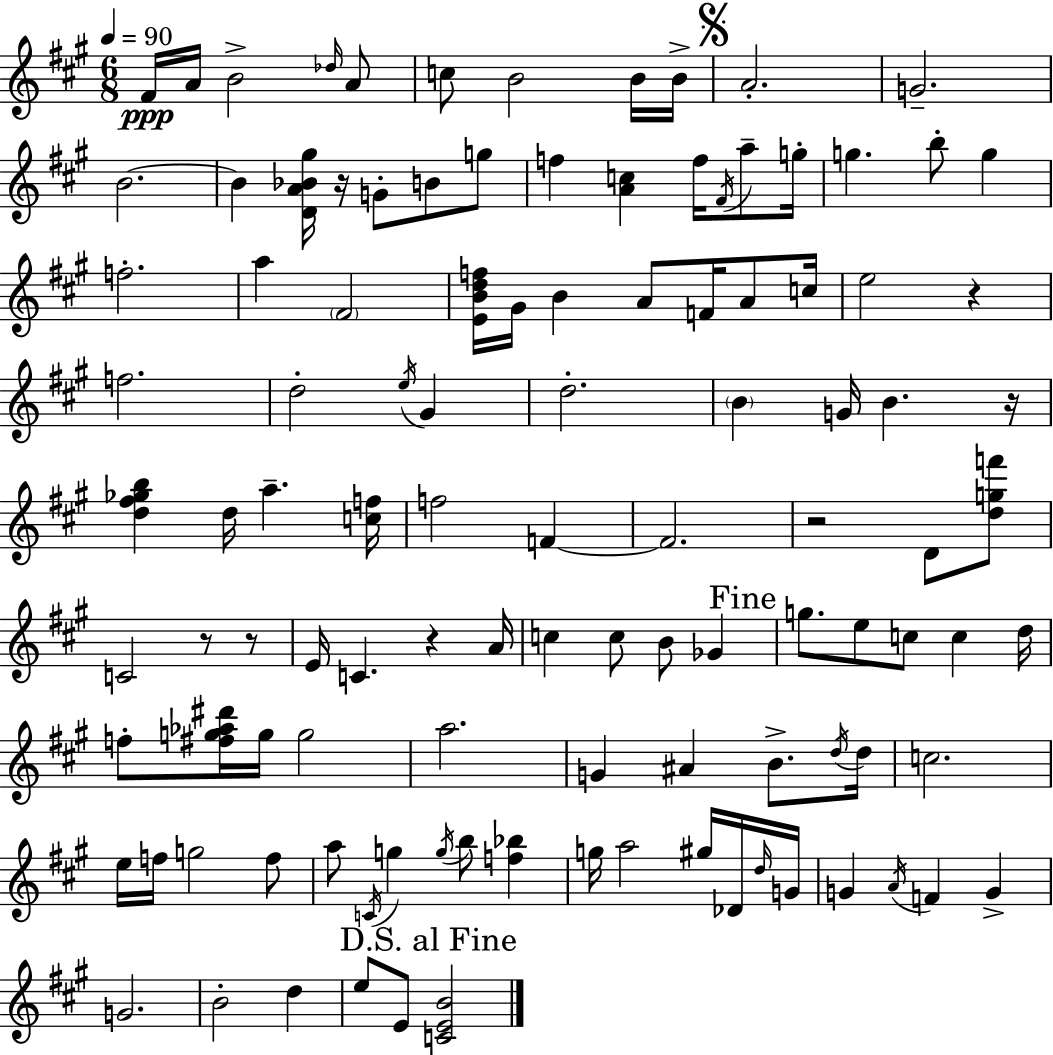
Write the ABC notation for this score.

X:1
T:
M:6/8
L:1/8
Q:1/4=90
K:A
!ppp!F/2 A/2 !accent!B4 {_d/2} A | =c B4 B/2 !accent!B/2 !segno!| .A6 | !tenuto!=G6 |
B6- | B2 [DA_Bg]/2 z/2 .=G =B =g | =f2 [A=c]2 =f/2 {/^F/2} !tenuto!a .=g/2 | =g3 .b =g2 |
.=f6 | a2 F4 | [EBd=f]/2 G/2 B2 A =F/2 A =c/2 | e4 z2 |
=f6 | .d4 {/e/2} G2 | .d6 | B2 =G/2 B3 z/2 |
[df_gb]2 d/2 !tenuto!a3 [=c=f]/2 | =f4 =F2- | =F6 | z4 D [d=g=f'] |
=C4 z z | E/2 =C3 z2 A/2 | =c2 =c B _G2 "^Fine"| =g3/2 e =c =c2 d/2 |
.=f [^f=g_a^d']/2 =g/2 =g4 | a6 | =G2 ^A2 !accent!B3/2 {/d/2} d/2 | =c6 |
e/2 =f/2 =g4 =f | a {/=C/2} =g2 {/=g/2} b [=f_b]2 | =g/2 a4 ^g/2 _D/2 {=d/2} =G/2 | =G2 {/A/2} =F2 !accent!=G2 |
=G6 | .B4 d2 | e E [=CEB]4 "^D.S. al Fine"|]